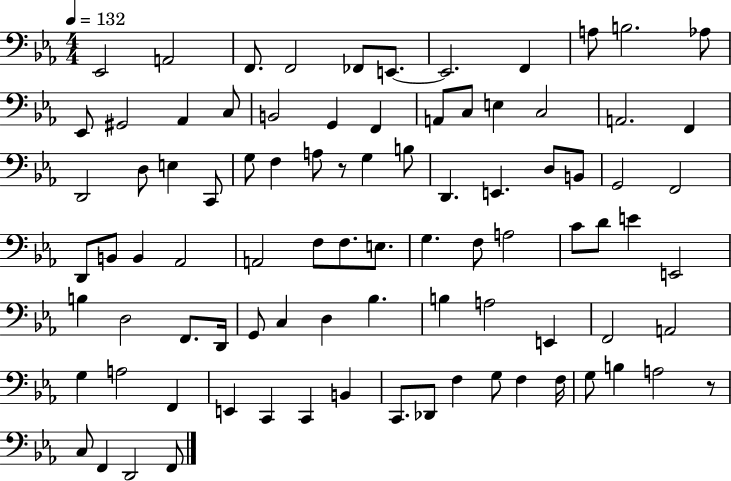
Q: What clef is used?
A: bass